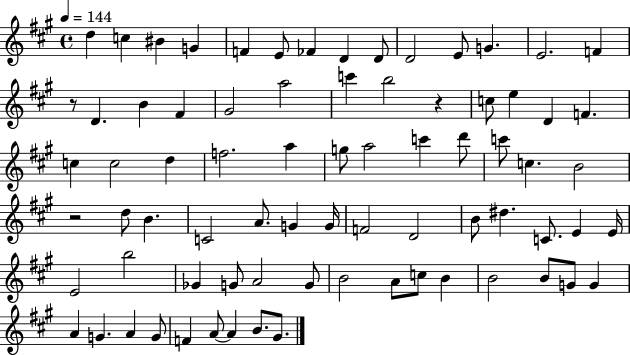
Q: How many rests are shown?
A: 3